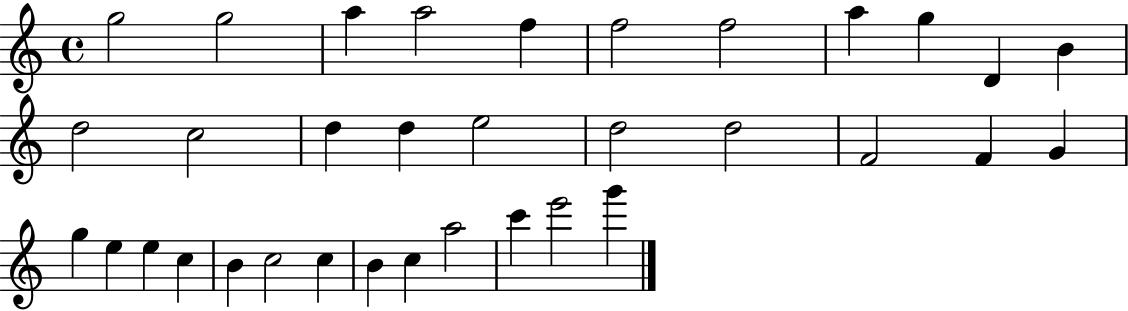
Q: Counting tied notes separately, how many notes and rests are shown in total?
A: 34